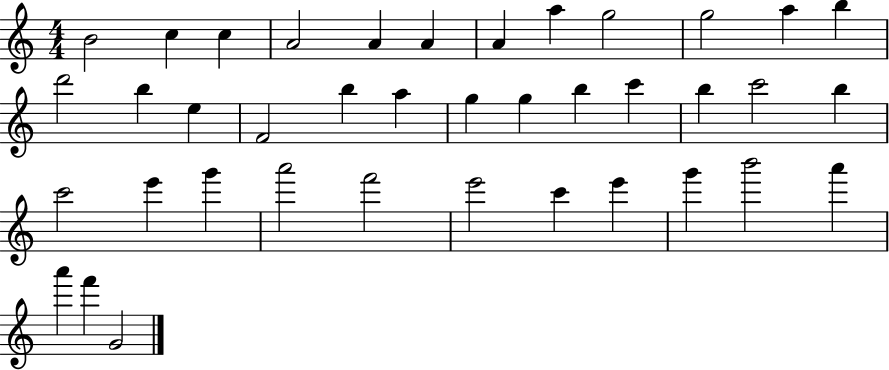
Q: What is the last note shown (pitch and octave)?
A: G4